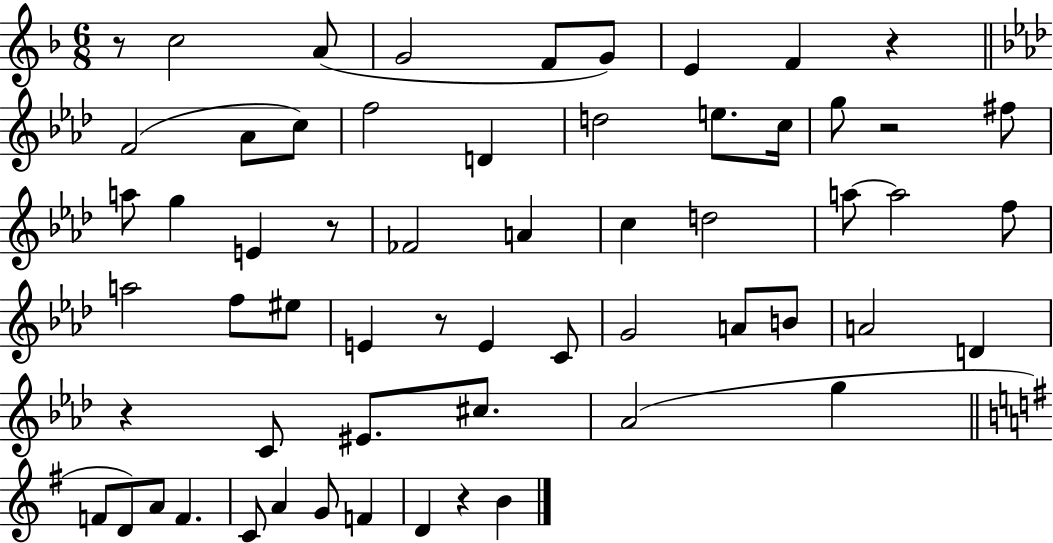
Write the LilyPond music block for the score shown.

{
  \clef treble
  \numericTimeSignature
  \time 6/8
  \key f \major
  r8 c''2 a'8( | g'2 f'8 g'8) | e'4 f'4 r4 | \bar "||" \break \key aes \major f'2( aes'8 c''8) | f''2 d'4 | d''2 e''8. c''16 | g''8 r2 fis''8 | \break a''8 g''4 e'4 r8 | fes'2 a'4 | c''4 d''2 | a''8~ a''2 f''8 | \break a''2 f''8 eis''8 | e'4 r8 e'4 c'8 | g'2 a'8 b'8 | a'2 d'4 | \break r4 c'8 eis'8. cis''8. | aes'2( g''4 | \bar "||" \break \key g \major f'8 d'8) a'8 f'4. | c'8 a'4 g'8 f'4 | d'4 r4 b'4 | \bar "|."
}